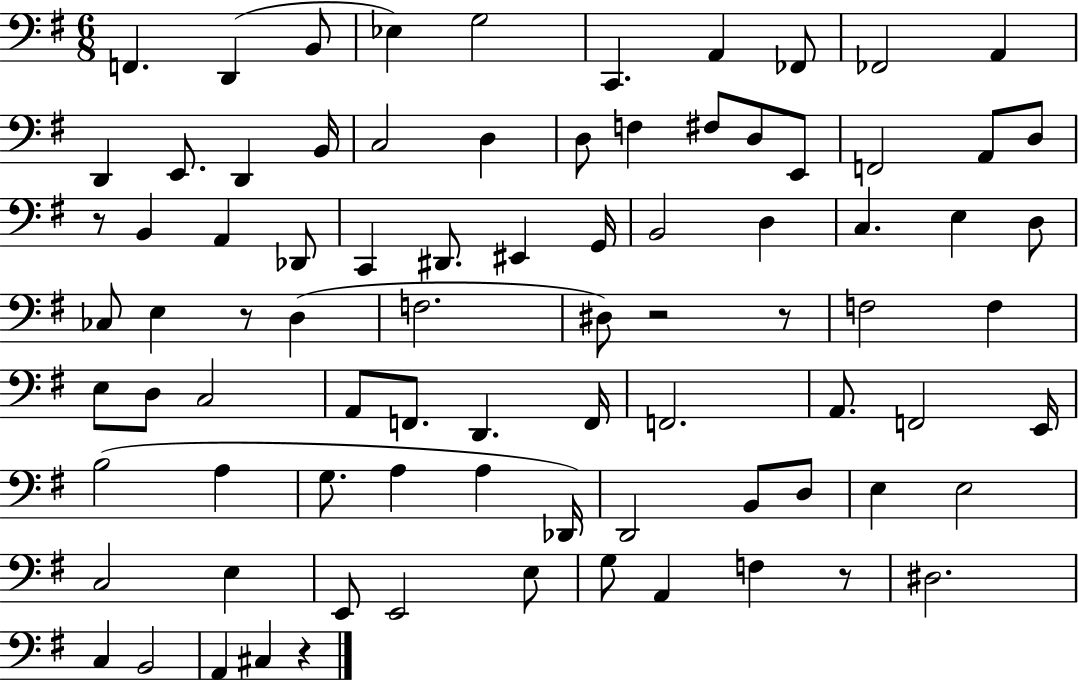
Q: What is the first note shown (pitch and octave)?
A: F2